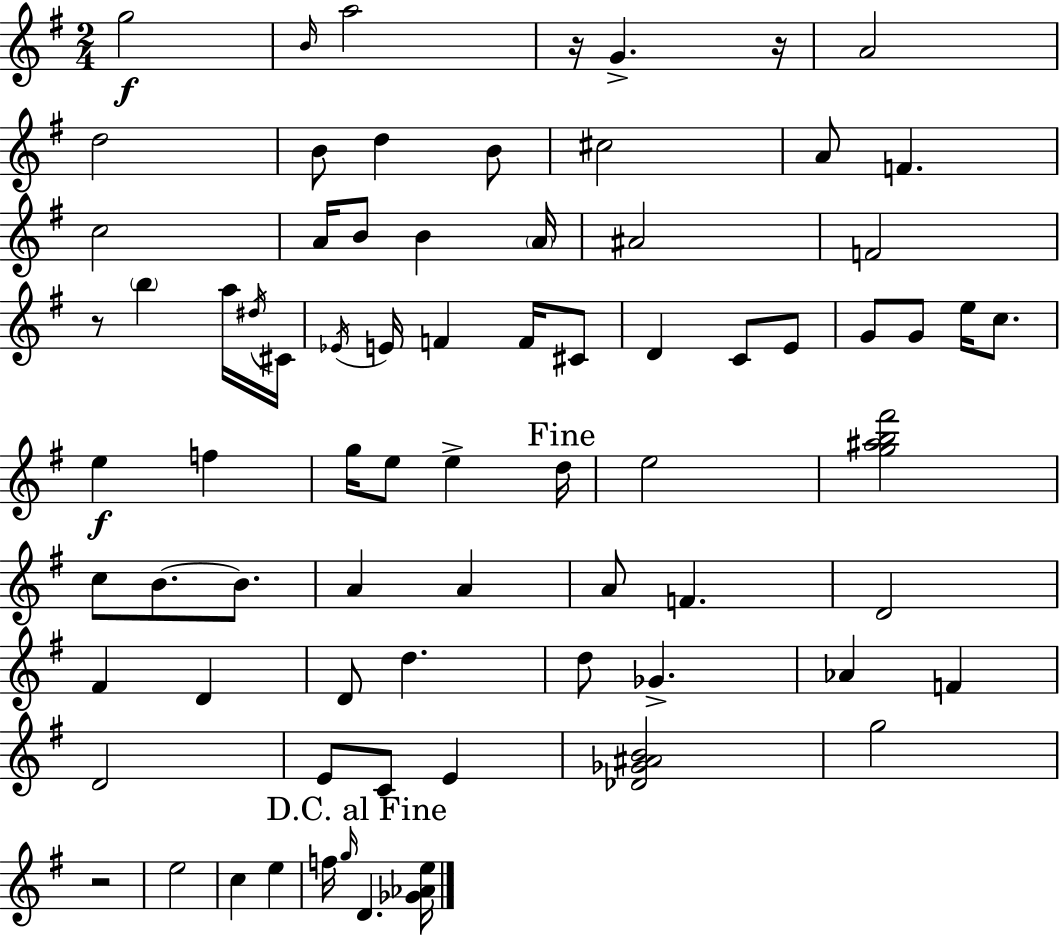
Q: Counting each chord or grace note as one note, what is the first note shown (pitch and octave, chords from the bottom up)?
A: G5